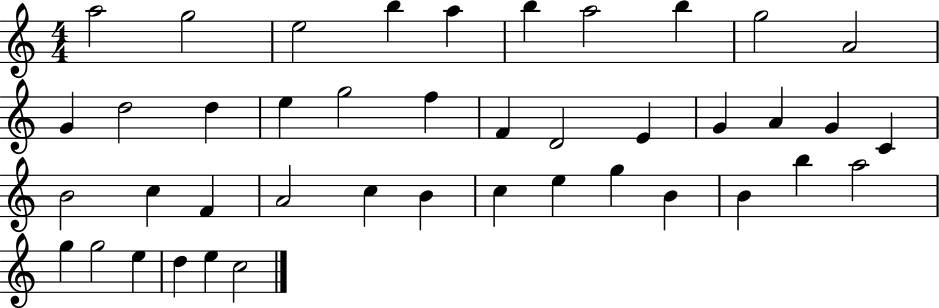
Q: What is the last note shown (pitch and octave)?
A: C5